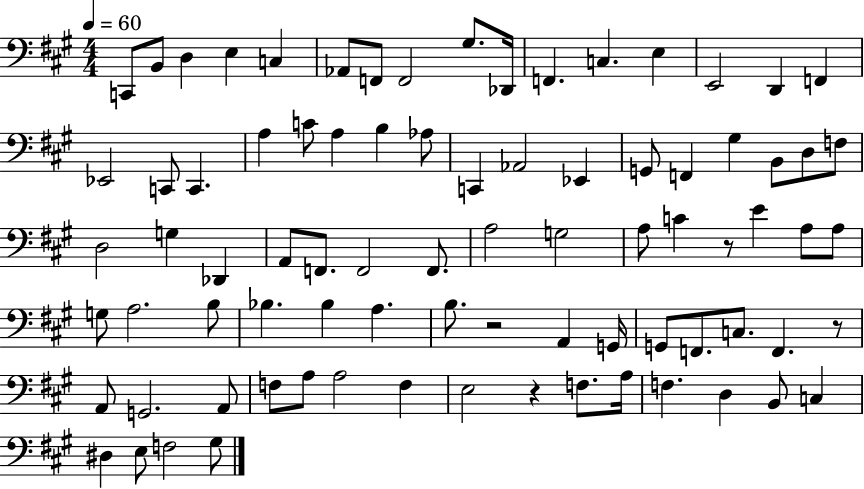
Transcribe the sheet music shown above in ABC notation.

X:1
T:
M:4/4
L:1/8
Q:1/4=60
K:A clef=bass
=C,, B,, D,2 E,2 =C,2 | _A,, =F,, =F,,4 G,3/2 _D,,/2 | =F,,3 =C,3 E,2 | E,,4 D,,2 =F,,2 |
_E,,4 =C,, =C,,3 | A,2 =C A,2 B,2 _A, | =C,,2 _A,,4 _E,,2 | =G,, =F,,2 ^G,2 B,, D, =F, |
D,4 =G,2 _D,,2 | A,, =F,,3/2 =F,,4 =F,,3/2 | A,4 =G,4 | A, =C2 z E2 A, A, |
=G, A,6 B, | _B,3 _B,2 A,3 | B,3/2 z4 A,,2 =G,,/2 | =G,, =F,,3/2 =C,3/2 =F,,3 z |
A,, =G,,6 A,, | =F, A, A,4 =F,2 | E,4 z2 =F,3/2 A,/2 | =F,3 D,2 B,, =C,2 |
^D,2 E, =F,4 G, |]